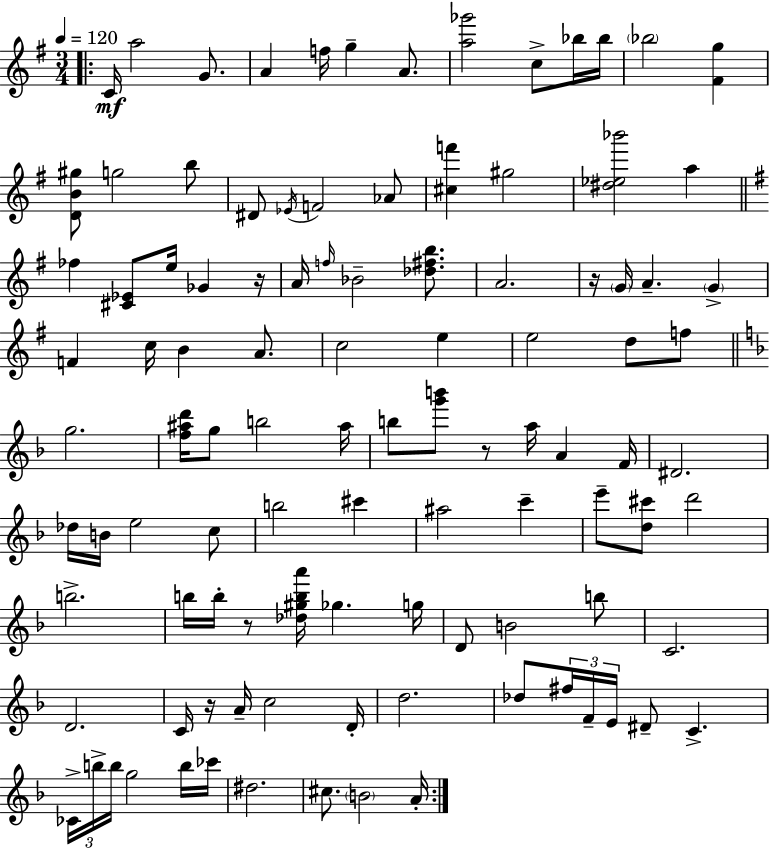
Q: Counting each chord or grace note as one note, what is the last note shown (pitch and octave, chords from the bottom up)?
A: A4